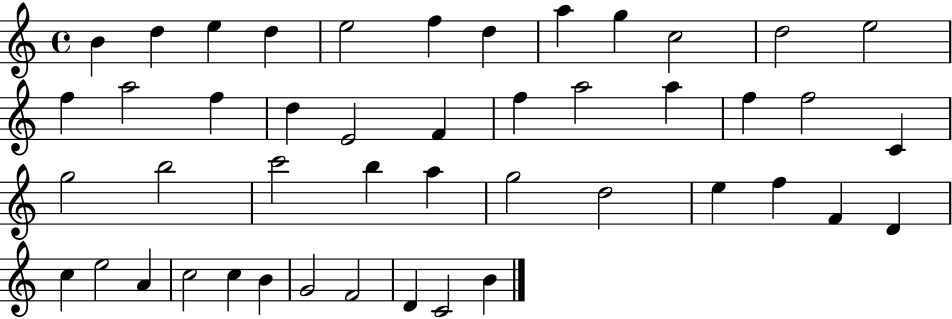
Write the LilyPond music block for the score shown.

{
  \clef treble
  \time 4/4
  \defaultTimeSignature
  \key c \major
  b'4 d''4 e''4 d''4 | e''2 f''4 d''4 | a''4 g''4 c''2 | d''2 e''2 | \break f''4 a''2 f''4 | d''4 e'2 f'4 | f''4 a''2 a''4 | f''4 f''2 c'4 | \break g''2 b''2 | c'''2 b''4 a''4 | g''2 d''2 | e''4 f''4 f'4 d'4 | \break c''4 e''2 a'4 | c''2 c''4 b'4 | g'2 f'2 | d'4 c'2 b'4 | \break \bar "|."
}